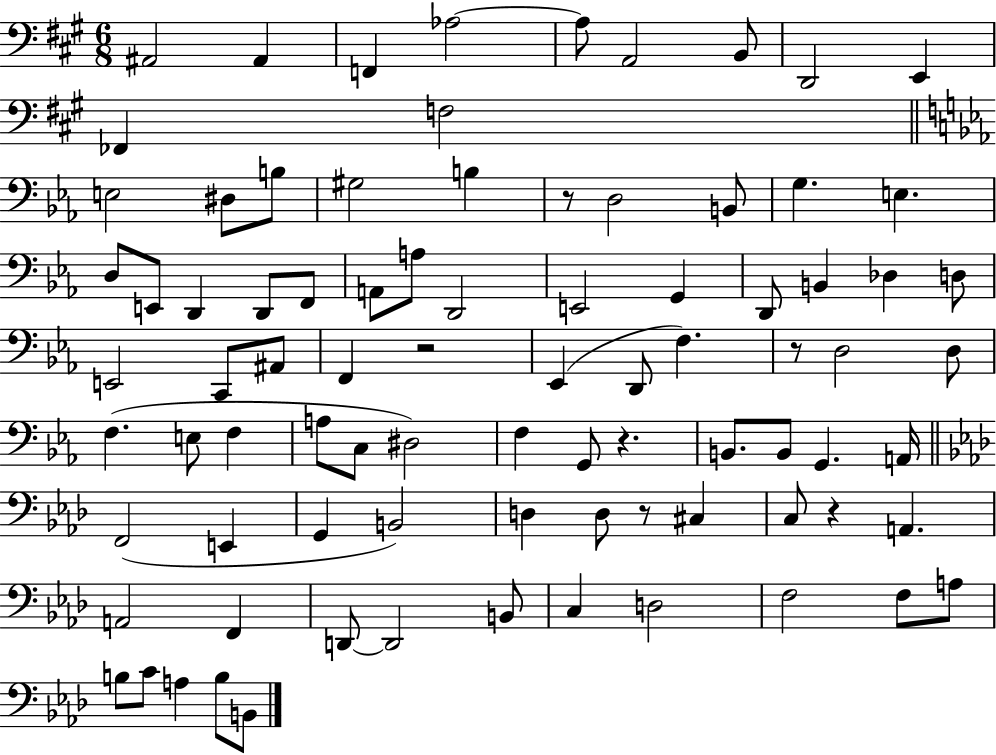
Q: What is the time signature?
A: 6/8